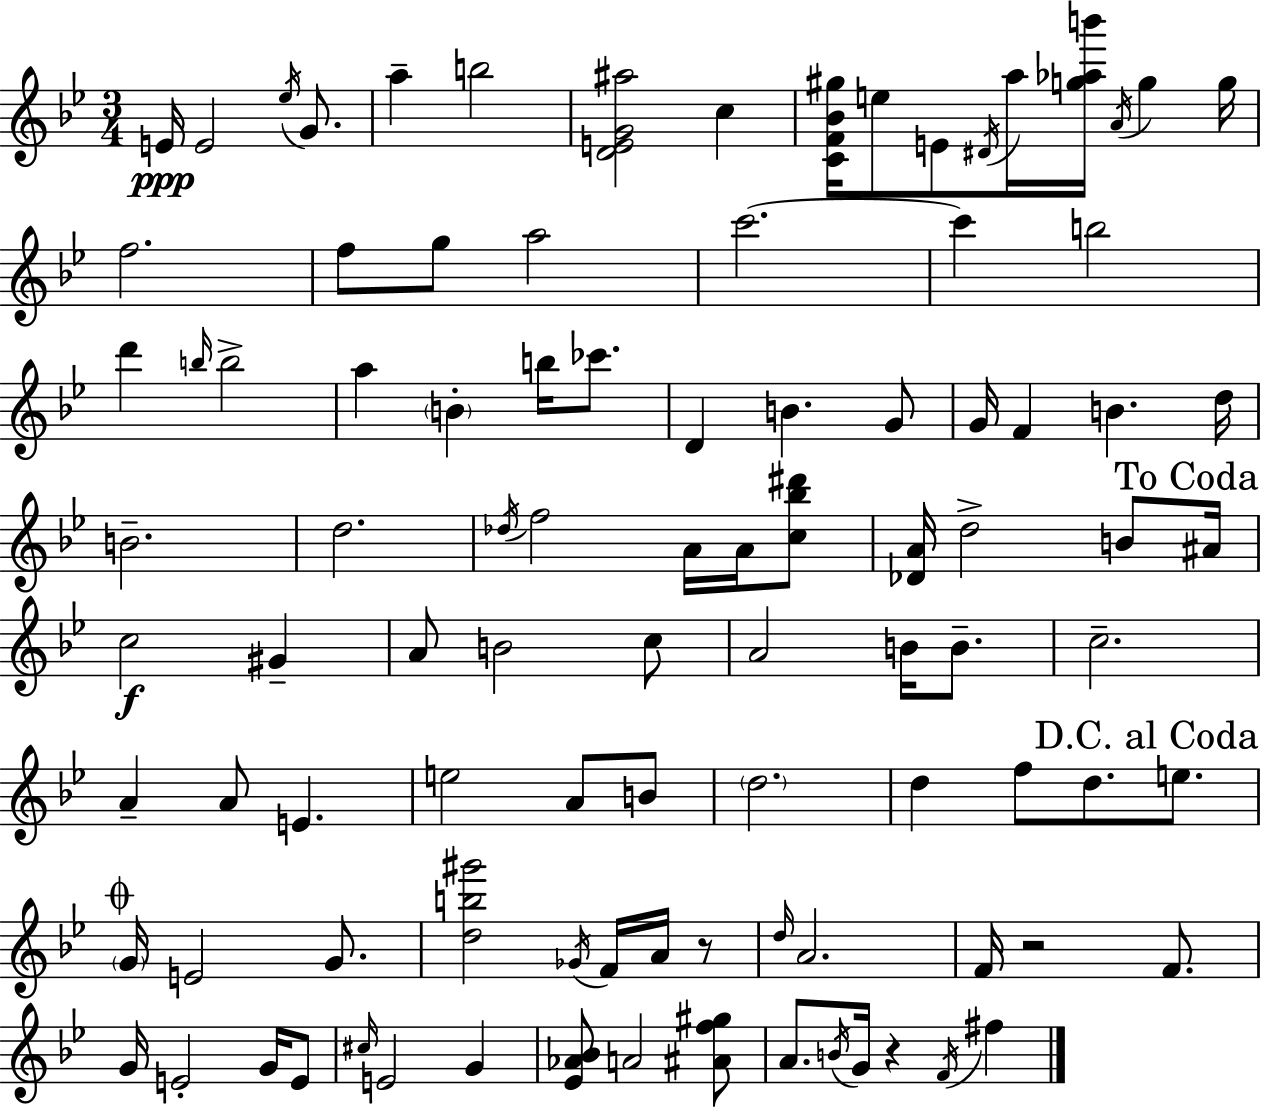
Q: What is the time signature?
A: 3/4